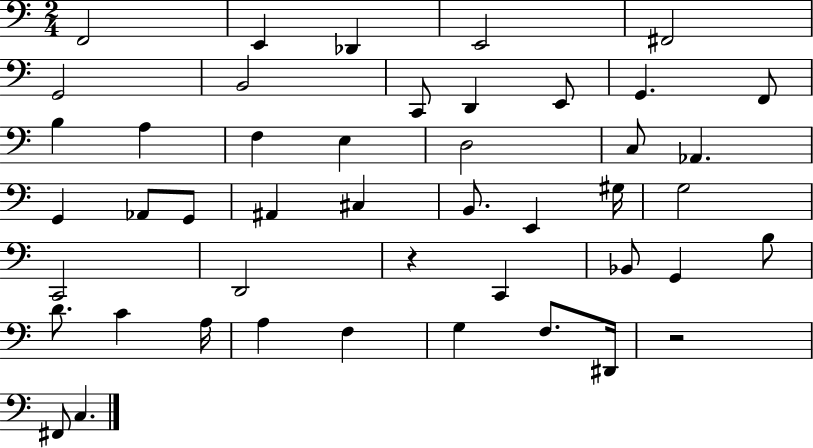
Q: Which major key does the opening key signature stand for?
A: C major